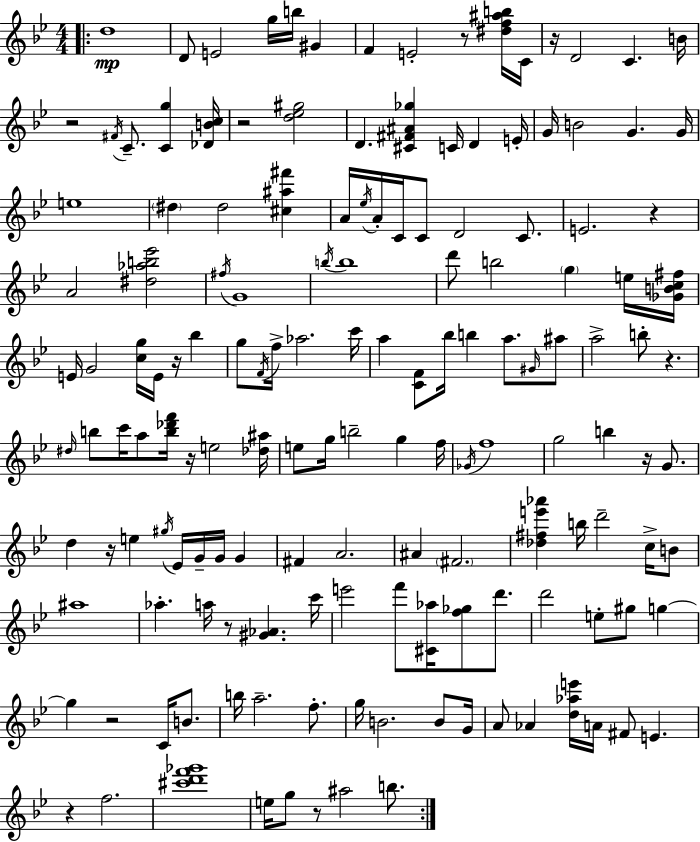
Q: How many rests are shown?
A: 14